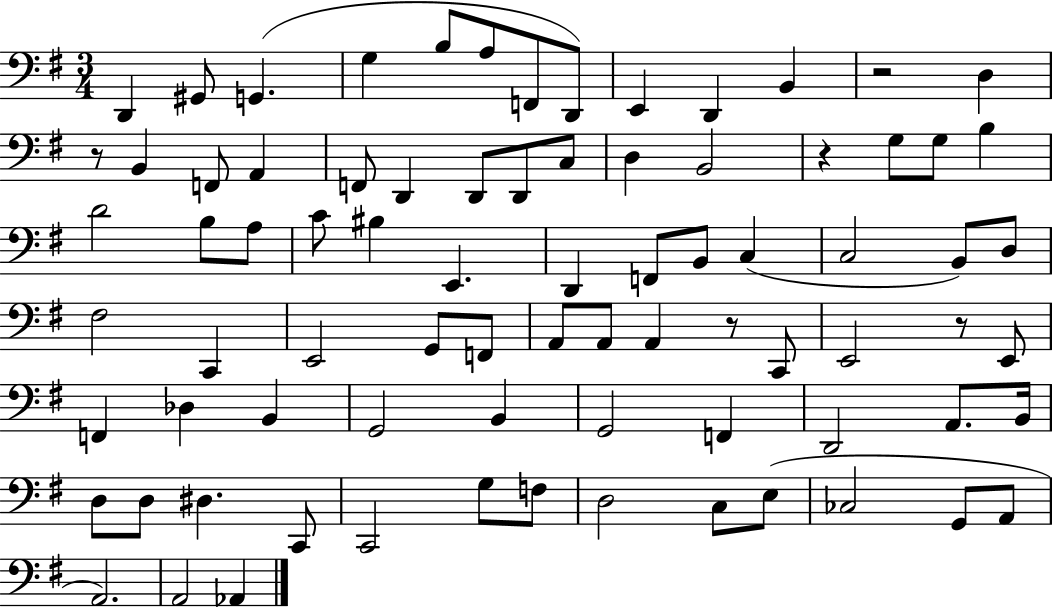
{
  \clef bass
  \numericTimeSignature
  \time 3/4
  \key g \major
  d,4 gis,8 g,4.( | g4 b8 a8 f,8 d,8) | e,4 d,4 b,4 | r2 d4 | \break r8 b,4 f,8 a,4 | f,8 d,4 d,8 d,8 c8 | d4 b,2 | r4 g8 g8 b4 | \break d'2 b8 a8 | c'8 bis4 e,4. | d,4 f,8 b,8 c4( | c2 b,8) d8 | \break fis2 c,4 | e,2 g,8 f,8 | a,8 a,8 a,4 r8 c,8 | e,2 r8 e,8 | \break f,4 des4 b,4 | g,2 b,4 | g,2 f,4 | d,2 a,8. b,16 | \break d8 d8 dis4. c,8 | c,2 g8 f8 | d2 c8 e8( | ces2 g,8 a,8 | \break a,2.) | a,2 aes,4 | \bar "|."
}